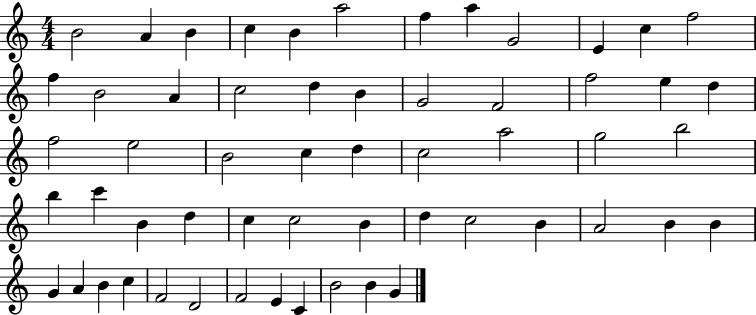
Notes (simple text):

B4/h A4/q B4/q C5/q B4/q A5/h F5/q A5/q G4/h E4/q C5/q F5/h F5/q B4/h A4/q C5/h D5/q B4/q G4/h F4/h F5/h E5/q D5/q F5/h E5/h B4/h C5/q D5/q C5/h A5/h G5/h B5/h B5/q C6/q B4/q D5/q C5/q C5/h B4/q D5/q C5/h B4/q A4/h B4/q B4/q G4/q A4/q B4/q C5/q F4/h D4/h F4/h E4/q C4/q B4/h B4/q G4/q